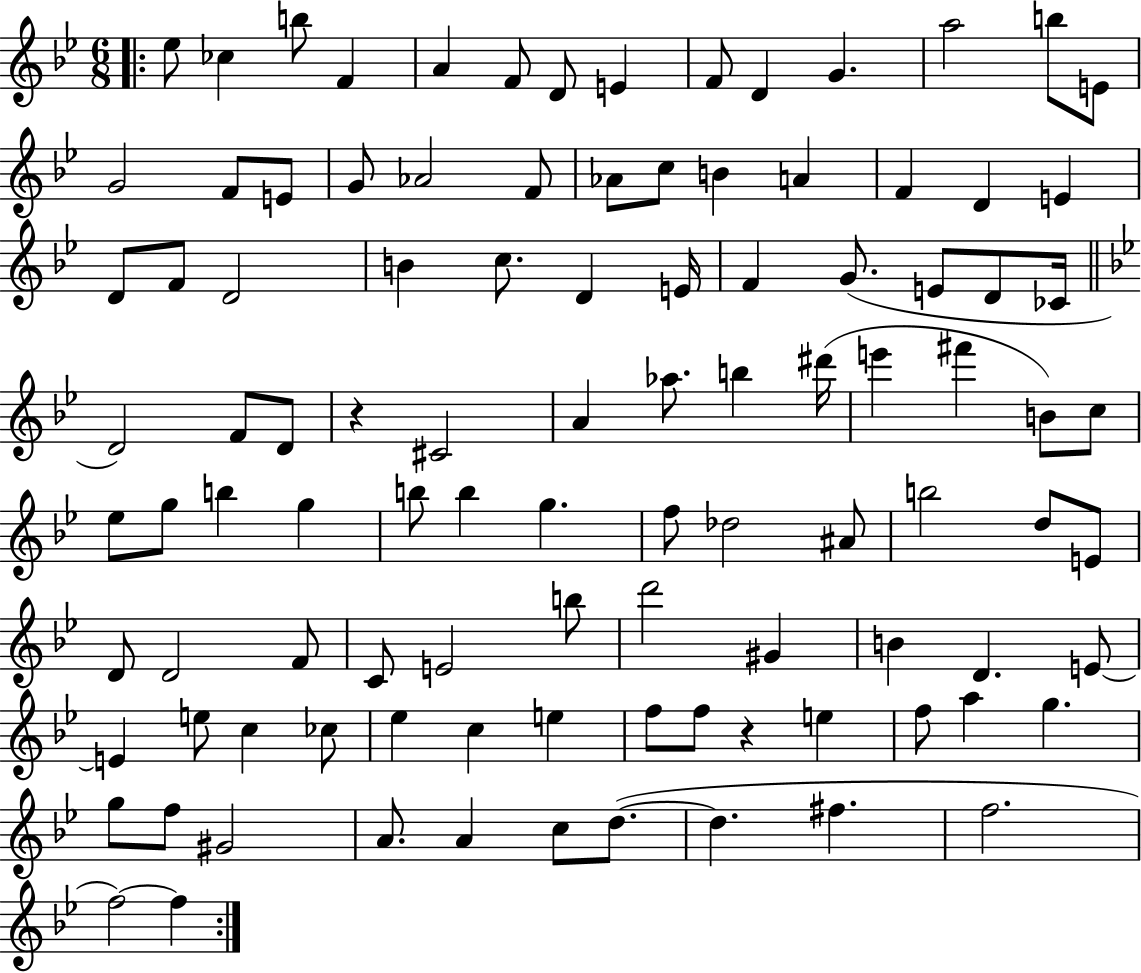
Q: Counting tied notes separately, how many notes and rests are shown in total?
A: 102